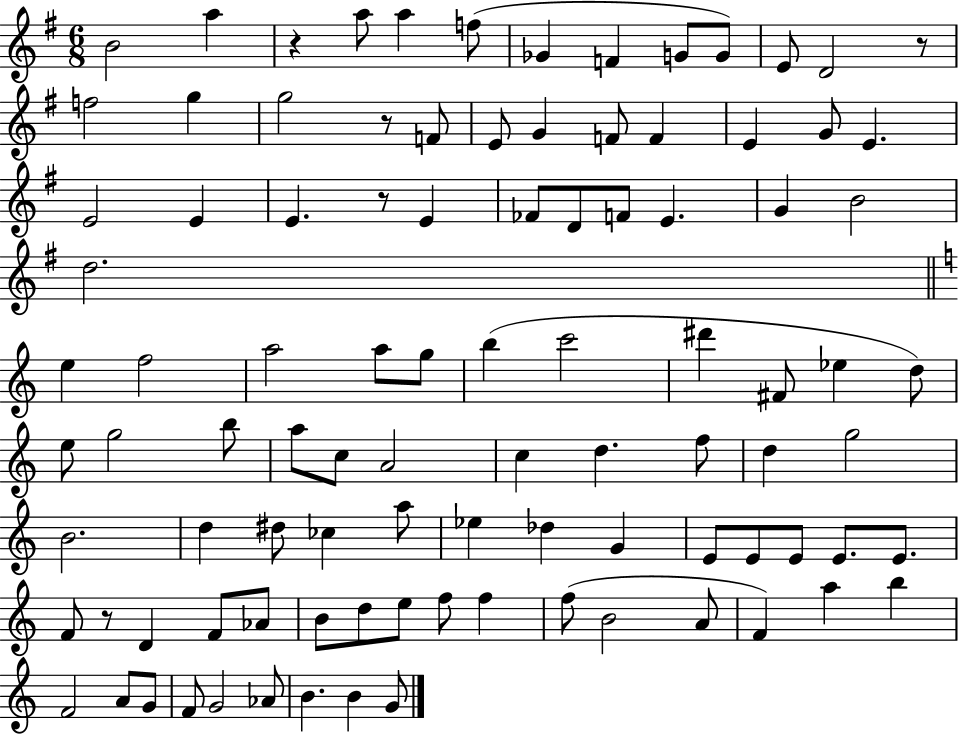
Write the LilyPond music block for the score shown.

{
  \clef treble
  \numericTimeSignature
  \time 6/8
  \key g \major
  b'2 a''4 | r4 a''8 a''4 f''8( | ges'4 f'4 g'8 g'8) | e'8 d'2 r8 | \break f''2 g''4 | g''2 r8 f'8 | e'8 g'4 f'8 f'4 | e'4 g'8 e'4. | \break e'2 e'4 | e'4. r8 e'4 | fes'8 d'8 f'8 e'4. | g'4 b'2 | \break d''2. | \bar "||" \break \key a \minor e''4 f''2 | a''2 a''8 g''8 | b''4( c'''2 | dis'''4 fis'8 ees''4 d''8) | \break e''8 g''2 b''8 | a''8 c''8 a'2 | c''4 d''4. f''8 | d''4 g''2 | \break b'2. | d''4 dis''8 ces''4 a''8 | ees''4 des''4 g'4 | e'8 e'8 e'8 e'8. e'8. | \break f'8 r8 d'4 f'8 aes'8 | b'8 d''8 e''8 f''8 f''4 | f''8( b'2 a'8 | f'4) a''4 b''4 | \break f'2 a'8 g'8 | f'8 g'2 aes'8 | b'4. b'4 g'8 | \bar "|."
}